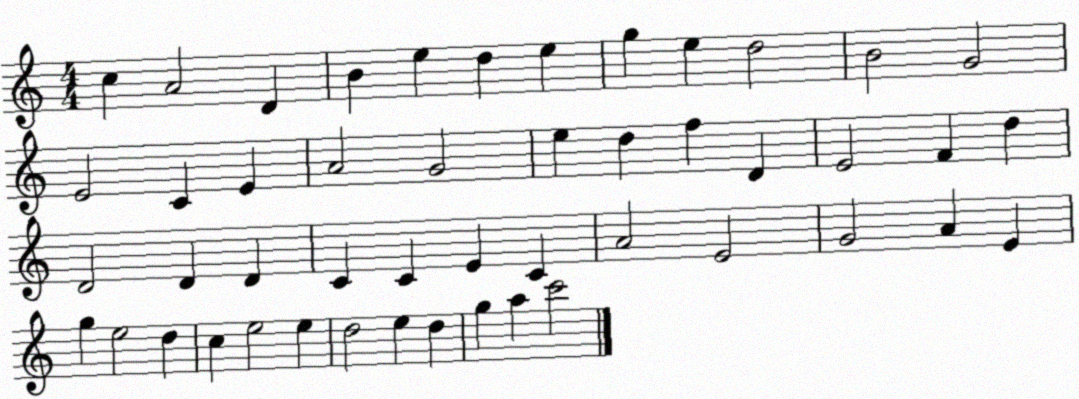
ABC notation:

X:1
T:
M:4/4
L:1/8
K:C
c2 A4 D2 | B2 e2 d2 e2 | g2 e2 d4 | B4 G4 |
E4 C2 E2 | A4 G4 | e2 d2 f2 D2 | E4 F2 d2 |
D4 D2 D2 | C2 C2 E2 C2 | A4 E4 | G4 A2 E2 |
g2 e4 d2 | c2 e4 e2 | d4 e2 d2 | g2 a2 c'4 |]